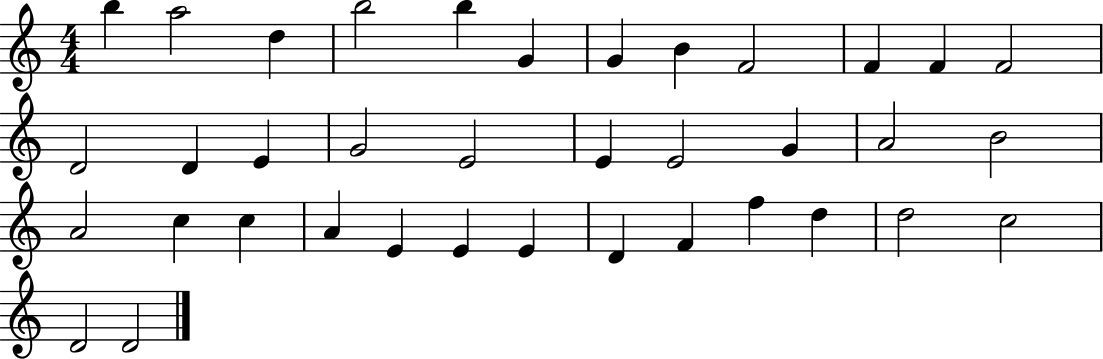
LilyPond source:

{
  \clef treble
  \numericTimeSignature
  \time 4/4
  \key c \major
  b''4 a''2 d''4 | b''2 b''4 g'4 | g'4 b'4 f'2 | f'4 f'4 f'2 | \break d'2 d'4 e'4 | g'2 e'2 | e'4 e'2 g'4 | a'2 b'2 | \break a'2 c''4 c''4 | a'4 e'4 e'4 e'4 | d'4 f'4 f''4 d''4 | d''2 c''2 | \break d'2 d'2 | \bar "|."
}